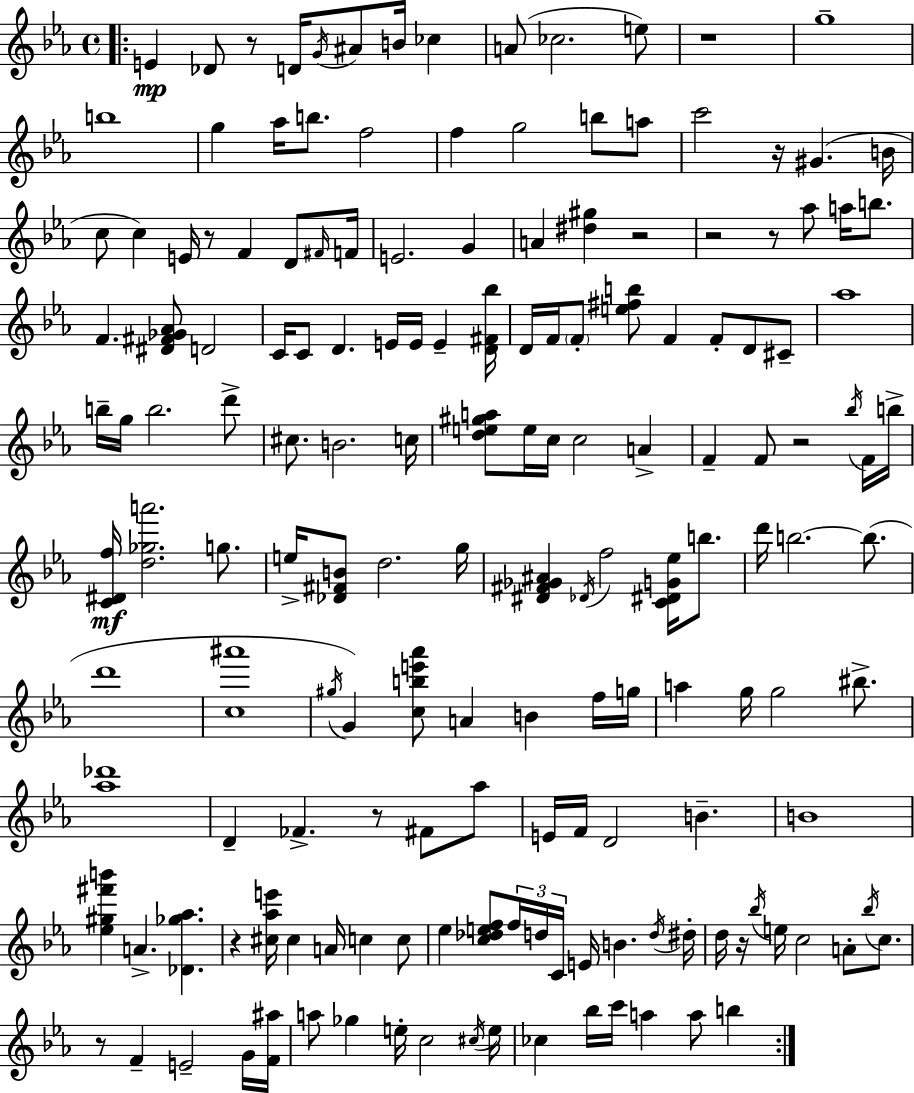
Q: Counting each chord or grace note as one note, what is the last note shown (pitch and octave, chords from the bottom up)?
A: B5